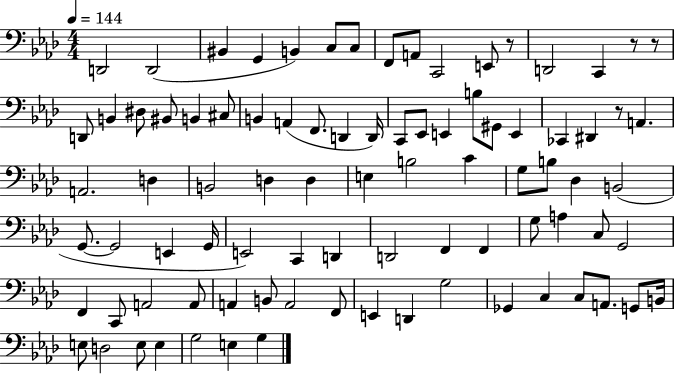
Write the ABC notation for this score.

X:1
T:
M:4/4
L:1/8
Q:1/4=144
K:Ab clef=bass
=D,,4 (=D,,4 | ^B,,2 G,,2 =B,,2) C, C, | F,, =A,, C,,4 =E,, z | =D,,4 C,,2 z z |
=D,, =B,,2 ^D, ^B,, =B,,2 ^C, | =B,,2 (=A,,2 F,,3/2 =D,,2 =D,,/2) | C,, E,, =E,,2 =B, ^G,, =E,,2 | _C,,2 ^D,,2 z =A,,3 |
=A,,6 =D,2 | =B,,4 =D,2 =D,2 | =E,2 =B,4 C2 | G, =B, D,2 (=B,,4 |
G,,3/2- G,,4 =E,,2 G,,/2 | =E,,4) C,,2 =D,,2 | =D,,4 F,,2 F,,2 | G, =A,2 C, G,,4 |
F,,2 C,, =A,,4 =A,, | =A,,2 =B,, =A,,4 F,, | =E,,2 =D,,2 G,4 | _G,,2 C,2 C, =A,,3/2 =G,, =B,,/2 |
=E, =D,4 =E, =E,2 | G,4 =E,2 G,2 |]